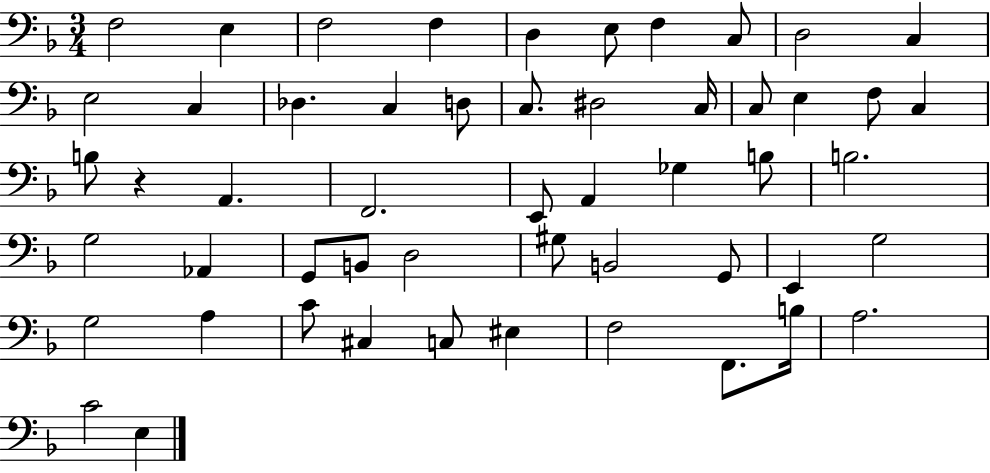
F3/h E3/q F3/h F3/q D3/q E3/e F3/q C3/e D3/h C3/q E3/h C3/q Db3/q. C3/q D3/e C3/e. D#3/h C3/s C3/e E3/q F3/e C3/q B3/e R/q A2/q. F2/h. E2/e A2/q Gb3/q B3/e B3/h. G3/h Ab2/q G2/e B2/e D3/h G#3/e B2/h G2/e E2/q G3/h G3/h A3/q C4/e C#3/q C3/e E#3/q F3/h F2/e. B3/s A3/h. C4/h E3/q